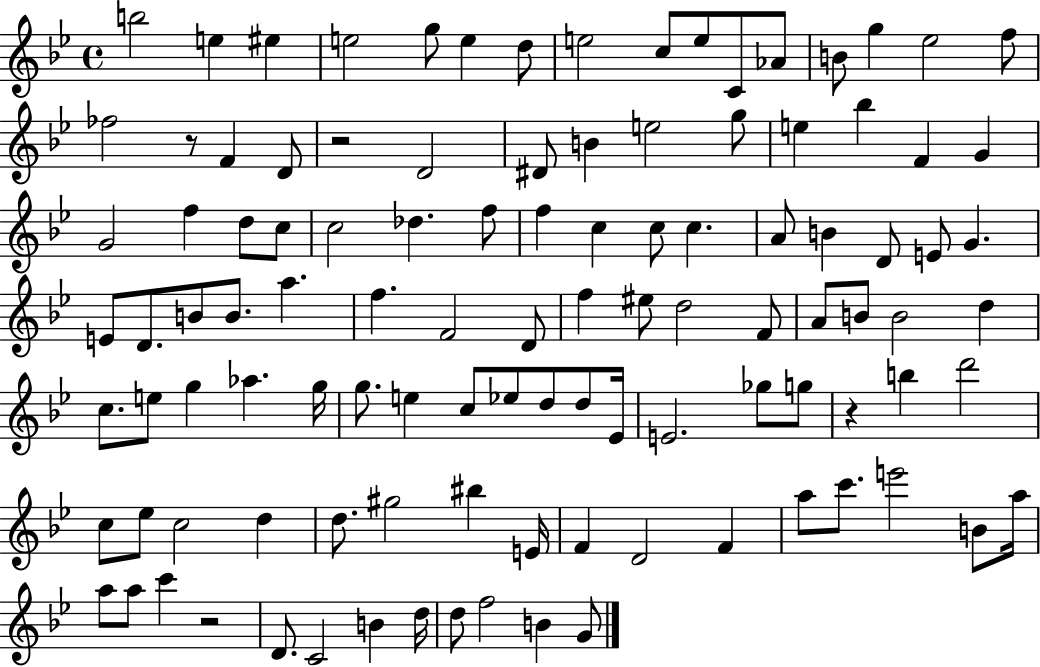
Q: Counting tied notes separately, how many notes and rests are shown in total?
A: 108